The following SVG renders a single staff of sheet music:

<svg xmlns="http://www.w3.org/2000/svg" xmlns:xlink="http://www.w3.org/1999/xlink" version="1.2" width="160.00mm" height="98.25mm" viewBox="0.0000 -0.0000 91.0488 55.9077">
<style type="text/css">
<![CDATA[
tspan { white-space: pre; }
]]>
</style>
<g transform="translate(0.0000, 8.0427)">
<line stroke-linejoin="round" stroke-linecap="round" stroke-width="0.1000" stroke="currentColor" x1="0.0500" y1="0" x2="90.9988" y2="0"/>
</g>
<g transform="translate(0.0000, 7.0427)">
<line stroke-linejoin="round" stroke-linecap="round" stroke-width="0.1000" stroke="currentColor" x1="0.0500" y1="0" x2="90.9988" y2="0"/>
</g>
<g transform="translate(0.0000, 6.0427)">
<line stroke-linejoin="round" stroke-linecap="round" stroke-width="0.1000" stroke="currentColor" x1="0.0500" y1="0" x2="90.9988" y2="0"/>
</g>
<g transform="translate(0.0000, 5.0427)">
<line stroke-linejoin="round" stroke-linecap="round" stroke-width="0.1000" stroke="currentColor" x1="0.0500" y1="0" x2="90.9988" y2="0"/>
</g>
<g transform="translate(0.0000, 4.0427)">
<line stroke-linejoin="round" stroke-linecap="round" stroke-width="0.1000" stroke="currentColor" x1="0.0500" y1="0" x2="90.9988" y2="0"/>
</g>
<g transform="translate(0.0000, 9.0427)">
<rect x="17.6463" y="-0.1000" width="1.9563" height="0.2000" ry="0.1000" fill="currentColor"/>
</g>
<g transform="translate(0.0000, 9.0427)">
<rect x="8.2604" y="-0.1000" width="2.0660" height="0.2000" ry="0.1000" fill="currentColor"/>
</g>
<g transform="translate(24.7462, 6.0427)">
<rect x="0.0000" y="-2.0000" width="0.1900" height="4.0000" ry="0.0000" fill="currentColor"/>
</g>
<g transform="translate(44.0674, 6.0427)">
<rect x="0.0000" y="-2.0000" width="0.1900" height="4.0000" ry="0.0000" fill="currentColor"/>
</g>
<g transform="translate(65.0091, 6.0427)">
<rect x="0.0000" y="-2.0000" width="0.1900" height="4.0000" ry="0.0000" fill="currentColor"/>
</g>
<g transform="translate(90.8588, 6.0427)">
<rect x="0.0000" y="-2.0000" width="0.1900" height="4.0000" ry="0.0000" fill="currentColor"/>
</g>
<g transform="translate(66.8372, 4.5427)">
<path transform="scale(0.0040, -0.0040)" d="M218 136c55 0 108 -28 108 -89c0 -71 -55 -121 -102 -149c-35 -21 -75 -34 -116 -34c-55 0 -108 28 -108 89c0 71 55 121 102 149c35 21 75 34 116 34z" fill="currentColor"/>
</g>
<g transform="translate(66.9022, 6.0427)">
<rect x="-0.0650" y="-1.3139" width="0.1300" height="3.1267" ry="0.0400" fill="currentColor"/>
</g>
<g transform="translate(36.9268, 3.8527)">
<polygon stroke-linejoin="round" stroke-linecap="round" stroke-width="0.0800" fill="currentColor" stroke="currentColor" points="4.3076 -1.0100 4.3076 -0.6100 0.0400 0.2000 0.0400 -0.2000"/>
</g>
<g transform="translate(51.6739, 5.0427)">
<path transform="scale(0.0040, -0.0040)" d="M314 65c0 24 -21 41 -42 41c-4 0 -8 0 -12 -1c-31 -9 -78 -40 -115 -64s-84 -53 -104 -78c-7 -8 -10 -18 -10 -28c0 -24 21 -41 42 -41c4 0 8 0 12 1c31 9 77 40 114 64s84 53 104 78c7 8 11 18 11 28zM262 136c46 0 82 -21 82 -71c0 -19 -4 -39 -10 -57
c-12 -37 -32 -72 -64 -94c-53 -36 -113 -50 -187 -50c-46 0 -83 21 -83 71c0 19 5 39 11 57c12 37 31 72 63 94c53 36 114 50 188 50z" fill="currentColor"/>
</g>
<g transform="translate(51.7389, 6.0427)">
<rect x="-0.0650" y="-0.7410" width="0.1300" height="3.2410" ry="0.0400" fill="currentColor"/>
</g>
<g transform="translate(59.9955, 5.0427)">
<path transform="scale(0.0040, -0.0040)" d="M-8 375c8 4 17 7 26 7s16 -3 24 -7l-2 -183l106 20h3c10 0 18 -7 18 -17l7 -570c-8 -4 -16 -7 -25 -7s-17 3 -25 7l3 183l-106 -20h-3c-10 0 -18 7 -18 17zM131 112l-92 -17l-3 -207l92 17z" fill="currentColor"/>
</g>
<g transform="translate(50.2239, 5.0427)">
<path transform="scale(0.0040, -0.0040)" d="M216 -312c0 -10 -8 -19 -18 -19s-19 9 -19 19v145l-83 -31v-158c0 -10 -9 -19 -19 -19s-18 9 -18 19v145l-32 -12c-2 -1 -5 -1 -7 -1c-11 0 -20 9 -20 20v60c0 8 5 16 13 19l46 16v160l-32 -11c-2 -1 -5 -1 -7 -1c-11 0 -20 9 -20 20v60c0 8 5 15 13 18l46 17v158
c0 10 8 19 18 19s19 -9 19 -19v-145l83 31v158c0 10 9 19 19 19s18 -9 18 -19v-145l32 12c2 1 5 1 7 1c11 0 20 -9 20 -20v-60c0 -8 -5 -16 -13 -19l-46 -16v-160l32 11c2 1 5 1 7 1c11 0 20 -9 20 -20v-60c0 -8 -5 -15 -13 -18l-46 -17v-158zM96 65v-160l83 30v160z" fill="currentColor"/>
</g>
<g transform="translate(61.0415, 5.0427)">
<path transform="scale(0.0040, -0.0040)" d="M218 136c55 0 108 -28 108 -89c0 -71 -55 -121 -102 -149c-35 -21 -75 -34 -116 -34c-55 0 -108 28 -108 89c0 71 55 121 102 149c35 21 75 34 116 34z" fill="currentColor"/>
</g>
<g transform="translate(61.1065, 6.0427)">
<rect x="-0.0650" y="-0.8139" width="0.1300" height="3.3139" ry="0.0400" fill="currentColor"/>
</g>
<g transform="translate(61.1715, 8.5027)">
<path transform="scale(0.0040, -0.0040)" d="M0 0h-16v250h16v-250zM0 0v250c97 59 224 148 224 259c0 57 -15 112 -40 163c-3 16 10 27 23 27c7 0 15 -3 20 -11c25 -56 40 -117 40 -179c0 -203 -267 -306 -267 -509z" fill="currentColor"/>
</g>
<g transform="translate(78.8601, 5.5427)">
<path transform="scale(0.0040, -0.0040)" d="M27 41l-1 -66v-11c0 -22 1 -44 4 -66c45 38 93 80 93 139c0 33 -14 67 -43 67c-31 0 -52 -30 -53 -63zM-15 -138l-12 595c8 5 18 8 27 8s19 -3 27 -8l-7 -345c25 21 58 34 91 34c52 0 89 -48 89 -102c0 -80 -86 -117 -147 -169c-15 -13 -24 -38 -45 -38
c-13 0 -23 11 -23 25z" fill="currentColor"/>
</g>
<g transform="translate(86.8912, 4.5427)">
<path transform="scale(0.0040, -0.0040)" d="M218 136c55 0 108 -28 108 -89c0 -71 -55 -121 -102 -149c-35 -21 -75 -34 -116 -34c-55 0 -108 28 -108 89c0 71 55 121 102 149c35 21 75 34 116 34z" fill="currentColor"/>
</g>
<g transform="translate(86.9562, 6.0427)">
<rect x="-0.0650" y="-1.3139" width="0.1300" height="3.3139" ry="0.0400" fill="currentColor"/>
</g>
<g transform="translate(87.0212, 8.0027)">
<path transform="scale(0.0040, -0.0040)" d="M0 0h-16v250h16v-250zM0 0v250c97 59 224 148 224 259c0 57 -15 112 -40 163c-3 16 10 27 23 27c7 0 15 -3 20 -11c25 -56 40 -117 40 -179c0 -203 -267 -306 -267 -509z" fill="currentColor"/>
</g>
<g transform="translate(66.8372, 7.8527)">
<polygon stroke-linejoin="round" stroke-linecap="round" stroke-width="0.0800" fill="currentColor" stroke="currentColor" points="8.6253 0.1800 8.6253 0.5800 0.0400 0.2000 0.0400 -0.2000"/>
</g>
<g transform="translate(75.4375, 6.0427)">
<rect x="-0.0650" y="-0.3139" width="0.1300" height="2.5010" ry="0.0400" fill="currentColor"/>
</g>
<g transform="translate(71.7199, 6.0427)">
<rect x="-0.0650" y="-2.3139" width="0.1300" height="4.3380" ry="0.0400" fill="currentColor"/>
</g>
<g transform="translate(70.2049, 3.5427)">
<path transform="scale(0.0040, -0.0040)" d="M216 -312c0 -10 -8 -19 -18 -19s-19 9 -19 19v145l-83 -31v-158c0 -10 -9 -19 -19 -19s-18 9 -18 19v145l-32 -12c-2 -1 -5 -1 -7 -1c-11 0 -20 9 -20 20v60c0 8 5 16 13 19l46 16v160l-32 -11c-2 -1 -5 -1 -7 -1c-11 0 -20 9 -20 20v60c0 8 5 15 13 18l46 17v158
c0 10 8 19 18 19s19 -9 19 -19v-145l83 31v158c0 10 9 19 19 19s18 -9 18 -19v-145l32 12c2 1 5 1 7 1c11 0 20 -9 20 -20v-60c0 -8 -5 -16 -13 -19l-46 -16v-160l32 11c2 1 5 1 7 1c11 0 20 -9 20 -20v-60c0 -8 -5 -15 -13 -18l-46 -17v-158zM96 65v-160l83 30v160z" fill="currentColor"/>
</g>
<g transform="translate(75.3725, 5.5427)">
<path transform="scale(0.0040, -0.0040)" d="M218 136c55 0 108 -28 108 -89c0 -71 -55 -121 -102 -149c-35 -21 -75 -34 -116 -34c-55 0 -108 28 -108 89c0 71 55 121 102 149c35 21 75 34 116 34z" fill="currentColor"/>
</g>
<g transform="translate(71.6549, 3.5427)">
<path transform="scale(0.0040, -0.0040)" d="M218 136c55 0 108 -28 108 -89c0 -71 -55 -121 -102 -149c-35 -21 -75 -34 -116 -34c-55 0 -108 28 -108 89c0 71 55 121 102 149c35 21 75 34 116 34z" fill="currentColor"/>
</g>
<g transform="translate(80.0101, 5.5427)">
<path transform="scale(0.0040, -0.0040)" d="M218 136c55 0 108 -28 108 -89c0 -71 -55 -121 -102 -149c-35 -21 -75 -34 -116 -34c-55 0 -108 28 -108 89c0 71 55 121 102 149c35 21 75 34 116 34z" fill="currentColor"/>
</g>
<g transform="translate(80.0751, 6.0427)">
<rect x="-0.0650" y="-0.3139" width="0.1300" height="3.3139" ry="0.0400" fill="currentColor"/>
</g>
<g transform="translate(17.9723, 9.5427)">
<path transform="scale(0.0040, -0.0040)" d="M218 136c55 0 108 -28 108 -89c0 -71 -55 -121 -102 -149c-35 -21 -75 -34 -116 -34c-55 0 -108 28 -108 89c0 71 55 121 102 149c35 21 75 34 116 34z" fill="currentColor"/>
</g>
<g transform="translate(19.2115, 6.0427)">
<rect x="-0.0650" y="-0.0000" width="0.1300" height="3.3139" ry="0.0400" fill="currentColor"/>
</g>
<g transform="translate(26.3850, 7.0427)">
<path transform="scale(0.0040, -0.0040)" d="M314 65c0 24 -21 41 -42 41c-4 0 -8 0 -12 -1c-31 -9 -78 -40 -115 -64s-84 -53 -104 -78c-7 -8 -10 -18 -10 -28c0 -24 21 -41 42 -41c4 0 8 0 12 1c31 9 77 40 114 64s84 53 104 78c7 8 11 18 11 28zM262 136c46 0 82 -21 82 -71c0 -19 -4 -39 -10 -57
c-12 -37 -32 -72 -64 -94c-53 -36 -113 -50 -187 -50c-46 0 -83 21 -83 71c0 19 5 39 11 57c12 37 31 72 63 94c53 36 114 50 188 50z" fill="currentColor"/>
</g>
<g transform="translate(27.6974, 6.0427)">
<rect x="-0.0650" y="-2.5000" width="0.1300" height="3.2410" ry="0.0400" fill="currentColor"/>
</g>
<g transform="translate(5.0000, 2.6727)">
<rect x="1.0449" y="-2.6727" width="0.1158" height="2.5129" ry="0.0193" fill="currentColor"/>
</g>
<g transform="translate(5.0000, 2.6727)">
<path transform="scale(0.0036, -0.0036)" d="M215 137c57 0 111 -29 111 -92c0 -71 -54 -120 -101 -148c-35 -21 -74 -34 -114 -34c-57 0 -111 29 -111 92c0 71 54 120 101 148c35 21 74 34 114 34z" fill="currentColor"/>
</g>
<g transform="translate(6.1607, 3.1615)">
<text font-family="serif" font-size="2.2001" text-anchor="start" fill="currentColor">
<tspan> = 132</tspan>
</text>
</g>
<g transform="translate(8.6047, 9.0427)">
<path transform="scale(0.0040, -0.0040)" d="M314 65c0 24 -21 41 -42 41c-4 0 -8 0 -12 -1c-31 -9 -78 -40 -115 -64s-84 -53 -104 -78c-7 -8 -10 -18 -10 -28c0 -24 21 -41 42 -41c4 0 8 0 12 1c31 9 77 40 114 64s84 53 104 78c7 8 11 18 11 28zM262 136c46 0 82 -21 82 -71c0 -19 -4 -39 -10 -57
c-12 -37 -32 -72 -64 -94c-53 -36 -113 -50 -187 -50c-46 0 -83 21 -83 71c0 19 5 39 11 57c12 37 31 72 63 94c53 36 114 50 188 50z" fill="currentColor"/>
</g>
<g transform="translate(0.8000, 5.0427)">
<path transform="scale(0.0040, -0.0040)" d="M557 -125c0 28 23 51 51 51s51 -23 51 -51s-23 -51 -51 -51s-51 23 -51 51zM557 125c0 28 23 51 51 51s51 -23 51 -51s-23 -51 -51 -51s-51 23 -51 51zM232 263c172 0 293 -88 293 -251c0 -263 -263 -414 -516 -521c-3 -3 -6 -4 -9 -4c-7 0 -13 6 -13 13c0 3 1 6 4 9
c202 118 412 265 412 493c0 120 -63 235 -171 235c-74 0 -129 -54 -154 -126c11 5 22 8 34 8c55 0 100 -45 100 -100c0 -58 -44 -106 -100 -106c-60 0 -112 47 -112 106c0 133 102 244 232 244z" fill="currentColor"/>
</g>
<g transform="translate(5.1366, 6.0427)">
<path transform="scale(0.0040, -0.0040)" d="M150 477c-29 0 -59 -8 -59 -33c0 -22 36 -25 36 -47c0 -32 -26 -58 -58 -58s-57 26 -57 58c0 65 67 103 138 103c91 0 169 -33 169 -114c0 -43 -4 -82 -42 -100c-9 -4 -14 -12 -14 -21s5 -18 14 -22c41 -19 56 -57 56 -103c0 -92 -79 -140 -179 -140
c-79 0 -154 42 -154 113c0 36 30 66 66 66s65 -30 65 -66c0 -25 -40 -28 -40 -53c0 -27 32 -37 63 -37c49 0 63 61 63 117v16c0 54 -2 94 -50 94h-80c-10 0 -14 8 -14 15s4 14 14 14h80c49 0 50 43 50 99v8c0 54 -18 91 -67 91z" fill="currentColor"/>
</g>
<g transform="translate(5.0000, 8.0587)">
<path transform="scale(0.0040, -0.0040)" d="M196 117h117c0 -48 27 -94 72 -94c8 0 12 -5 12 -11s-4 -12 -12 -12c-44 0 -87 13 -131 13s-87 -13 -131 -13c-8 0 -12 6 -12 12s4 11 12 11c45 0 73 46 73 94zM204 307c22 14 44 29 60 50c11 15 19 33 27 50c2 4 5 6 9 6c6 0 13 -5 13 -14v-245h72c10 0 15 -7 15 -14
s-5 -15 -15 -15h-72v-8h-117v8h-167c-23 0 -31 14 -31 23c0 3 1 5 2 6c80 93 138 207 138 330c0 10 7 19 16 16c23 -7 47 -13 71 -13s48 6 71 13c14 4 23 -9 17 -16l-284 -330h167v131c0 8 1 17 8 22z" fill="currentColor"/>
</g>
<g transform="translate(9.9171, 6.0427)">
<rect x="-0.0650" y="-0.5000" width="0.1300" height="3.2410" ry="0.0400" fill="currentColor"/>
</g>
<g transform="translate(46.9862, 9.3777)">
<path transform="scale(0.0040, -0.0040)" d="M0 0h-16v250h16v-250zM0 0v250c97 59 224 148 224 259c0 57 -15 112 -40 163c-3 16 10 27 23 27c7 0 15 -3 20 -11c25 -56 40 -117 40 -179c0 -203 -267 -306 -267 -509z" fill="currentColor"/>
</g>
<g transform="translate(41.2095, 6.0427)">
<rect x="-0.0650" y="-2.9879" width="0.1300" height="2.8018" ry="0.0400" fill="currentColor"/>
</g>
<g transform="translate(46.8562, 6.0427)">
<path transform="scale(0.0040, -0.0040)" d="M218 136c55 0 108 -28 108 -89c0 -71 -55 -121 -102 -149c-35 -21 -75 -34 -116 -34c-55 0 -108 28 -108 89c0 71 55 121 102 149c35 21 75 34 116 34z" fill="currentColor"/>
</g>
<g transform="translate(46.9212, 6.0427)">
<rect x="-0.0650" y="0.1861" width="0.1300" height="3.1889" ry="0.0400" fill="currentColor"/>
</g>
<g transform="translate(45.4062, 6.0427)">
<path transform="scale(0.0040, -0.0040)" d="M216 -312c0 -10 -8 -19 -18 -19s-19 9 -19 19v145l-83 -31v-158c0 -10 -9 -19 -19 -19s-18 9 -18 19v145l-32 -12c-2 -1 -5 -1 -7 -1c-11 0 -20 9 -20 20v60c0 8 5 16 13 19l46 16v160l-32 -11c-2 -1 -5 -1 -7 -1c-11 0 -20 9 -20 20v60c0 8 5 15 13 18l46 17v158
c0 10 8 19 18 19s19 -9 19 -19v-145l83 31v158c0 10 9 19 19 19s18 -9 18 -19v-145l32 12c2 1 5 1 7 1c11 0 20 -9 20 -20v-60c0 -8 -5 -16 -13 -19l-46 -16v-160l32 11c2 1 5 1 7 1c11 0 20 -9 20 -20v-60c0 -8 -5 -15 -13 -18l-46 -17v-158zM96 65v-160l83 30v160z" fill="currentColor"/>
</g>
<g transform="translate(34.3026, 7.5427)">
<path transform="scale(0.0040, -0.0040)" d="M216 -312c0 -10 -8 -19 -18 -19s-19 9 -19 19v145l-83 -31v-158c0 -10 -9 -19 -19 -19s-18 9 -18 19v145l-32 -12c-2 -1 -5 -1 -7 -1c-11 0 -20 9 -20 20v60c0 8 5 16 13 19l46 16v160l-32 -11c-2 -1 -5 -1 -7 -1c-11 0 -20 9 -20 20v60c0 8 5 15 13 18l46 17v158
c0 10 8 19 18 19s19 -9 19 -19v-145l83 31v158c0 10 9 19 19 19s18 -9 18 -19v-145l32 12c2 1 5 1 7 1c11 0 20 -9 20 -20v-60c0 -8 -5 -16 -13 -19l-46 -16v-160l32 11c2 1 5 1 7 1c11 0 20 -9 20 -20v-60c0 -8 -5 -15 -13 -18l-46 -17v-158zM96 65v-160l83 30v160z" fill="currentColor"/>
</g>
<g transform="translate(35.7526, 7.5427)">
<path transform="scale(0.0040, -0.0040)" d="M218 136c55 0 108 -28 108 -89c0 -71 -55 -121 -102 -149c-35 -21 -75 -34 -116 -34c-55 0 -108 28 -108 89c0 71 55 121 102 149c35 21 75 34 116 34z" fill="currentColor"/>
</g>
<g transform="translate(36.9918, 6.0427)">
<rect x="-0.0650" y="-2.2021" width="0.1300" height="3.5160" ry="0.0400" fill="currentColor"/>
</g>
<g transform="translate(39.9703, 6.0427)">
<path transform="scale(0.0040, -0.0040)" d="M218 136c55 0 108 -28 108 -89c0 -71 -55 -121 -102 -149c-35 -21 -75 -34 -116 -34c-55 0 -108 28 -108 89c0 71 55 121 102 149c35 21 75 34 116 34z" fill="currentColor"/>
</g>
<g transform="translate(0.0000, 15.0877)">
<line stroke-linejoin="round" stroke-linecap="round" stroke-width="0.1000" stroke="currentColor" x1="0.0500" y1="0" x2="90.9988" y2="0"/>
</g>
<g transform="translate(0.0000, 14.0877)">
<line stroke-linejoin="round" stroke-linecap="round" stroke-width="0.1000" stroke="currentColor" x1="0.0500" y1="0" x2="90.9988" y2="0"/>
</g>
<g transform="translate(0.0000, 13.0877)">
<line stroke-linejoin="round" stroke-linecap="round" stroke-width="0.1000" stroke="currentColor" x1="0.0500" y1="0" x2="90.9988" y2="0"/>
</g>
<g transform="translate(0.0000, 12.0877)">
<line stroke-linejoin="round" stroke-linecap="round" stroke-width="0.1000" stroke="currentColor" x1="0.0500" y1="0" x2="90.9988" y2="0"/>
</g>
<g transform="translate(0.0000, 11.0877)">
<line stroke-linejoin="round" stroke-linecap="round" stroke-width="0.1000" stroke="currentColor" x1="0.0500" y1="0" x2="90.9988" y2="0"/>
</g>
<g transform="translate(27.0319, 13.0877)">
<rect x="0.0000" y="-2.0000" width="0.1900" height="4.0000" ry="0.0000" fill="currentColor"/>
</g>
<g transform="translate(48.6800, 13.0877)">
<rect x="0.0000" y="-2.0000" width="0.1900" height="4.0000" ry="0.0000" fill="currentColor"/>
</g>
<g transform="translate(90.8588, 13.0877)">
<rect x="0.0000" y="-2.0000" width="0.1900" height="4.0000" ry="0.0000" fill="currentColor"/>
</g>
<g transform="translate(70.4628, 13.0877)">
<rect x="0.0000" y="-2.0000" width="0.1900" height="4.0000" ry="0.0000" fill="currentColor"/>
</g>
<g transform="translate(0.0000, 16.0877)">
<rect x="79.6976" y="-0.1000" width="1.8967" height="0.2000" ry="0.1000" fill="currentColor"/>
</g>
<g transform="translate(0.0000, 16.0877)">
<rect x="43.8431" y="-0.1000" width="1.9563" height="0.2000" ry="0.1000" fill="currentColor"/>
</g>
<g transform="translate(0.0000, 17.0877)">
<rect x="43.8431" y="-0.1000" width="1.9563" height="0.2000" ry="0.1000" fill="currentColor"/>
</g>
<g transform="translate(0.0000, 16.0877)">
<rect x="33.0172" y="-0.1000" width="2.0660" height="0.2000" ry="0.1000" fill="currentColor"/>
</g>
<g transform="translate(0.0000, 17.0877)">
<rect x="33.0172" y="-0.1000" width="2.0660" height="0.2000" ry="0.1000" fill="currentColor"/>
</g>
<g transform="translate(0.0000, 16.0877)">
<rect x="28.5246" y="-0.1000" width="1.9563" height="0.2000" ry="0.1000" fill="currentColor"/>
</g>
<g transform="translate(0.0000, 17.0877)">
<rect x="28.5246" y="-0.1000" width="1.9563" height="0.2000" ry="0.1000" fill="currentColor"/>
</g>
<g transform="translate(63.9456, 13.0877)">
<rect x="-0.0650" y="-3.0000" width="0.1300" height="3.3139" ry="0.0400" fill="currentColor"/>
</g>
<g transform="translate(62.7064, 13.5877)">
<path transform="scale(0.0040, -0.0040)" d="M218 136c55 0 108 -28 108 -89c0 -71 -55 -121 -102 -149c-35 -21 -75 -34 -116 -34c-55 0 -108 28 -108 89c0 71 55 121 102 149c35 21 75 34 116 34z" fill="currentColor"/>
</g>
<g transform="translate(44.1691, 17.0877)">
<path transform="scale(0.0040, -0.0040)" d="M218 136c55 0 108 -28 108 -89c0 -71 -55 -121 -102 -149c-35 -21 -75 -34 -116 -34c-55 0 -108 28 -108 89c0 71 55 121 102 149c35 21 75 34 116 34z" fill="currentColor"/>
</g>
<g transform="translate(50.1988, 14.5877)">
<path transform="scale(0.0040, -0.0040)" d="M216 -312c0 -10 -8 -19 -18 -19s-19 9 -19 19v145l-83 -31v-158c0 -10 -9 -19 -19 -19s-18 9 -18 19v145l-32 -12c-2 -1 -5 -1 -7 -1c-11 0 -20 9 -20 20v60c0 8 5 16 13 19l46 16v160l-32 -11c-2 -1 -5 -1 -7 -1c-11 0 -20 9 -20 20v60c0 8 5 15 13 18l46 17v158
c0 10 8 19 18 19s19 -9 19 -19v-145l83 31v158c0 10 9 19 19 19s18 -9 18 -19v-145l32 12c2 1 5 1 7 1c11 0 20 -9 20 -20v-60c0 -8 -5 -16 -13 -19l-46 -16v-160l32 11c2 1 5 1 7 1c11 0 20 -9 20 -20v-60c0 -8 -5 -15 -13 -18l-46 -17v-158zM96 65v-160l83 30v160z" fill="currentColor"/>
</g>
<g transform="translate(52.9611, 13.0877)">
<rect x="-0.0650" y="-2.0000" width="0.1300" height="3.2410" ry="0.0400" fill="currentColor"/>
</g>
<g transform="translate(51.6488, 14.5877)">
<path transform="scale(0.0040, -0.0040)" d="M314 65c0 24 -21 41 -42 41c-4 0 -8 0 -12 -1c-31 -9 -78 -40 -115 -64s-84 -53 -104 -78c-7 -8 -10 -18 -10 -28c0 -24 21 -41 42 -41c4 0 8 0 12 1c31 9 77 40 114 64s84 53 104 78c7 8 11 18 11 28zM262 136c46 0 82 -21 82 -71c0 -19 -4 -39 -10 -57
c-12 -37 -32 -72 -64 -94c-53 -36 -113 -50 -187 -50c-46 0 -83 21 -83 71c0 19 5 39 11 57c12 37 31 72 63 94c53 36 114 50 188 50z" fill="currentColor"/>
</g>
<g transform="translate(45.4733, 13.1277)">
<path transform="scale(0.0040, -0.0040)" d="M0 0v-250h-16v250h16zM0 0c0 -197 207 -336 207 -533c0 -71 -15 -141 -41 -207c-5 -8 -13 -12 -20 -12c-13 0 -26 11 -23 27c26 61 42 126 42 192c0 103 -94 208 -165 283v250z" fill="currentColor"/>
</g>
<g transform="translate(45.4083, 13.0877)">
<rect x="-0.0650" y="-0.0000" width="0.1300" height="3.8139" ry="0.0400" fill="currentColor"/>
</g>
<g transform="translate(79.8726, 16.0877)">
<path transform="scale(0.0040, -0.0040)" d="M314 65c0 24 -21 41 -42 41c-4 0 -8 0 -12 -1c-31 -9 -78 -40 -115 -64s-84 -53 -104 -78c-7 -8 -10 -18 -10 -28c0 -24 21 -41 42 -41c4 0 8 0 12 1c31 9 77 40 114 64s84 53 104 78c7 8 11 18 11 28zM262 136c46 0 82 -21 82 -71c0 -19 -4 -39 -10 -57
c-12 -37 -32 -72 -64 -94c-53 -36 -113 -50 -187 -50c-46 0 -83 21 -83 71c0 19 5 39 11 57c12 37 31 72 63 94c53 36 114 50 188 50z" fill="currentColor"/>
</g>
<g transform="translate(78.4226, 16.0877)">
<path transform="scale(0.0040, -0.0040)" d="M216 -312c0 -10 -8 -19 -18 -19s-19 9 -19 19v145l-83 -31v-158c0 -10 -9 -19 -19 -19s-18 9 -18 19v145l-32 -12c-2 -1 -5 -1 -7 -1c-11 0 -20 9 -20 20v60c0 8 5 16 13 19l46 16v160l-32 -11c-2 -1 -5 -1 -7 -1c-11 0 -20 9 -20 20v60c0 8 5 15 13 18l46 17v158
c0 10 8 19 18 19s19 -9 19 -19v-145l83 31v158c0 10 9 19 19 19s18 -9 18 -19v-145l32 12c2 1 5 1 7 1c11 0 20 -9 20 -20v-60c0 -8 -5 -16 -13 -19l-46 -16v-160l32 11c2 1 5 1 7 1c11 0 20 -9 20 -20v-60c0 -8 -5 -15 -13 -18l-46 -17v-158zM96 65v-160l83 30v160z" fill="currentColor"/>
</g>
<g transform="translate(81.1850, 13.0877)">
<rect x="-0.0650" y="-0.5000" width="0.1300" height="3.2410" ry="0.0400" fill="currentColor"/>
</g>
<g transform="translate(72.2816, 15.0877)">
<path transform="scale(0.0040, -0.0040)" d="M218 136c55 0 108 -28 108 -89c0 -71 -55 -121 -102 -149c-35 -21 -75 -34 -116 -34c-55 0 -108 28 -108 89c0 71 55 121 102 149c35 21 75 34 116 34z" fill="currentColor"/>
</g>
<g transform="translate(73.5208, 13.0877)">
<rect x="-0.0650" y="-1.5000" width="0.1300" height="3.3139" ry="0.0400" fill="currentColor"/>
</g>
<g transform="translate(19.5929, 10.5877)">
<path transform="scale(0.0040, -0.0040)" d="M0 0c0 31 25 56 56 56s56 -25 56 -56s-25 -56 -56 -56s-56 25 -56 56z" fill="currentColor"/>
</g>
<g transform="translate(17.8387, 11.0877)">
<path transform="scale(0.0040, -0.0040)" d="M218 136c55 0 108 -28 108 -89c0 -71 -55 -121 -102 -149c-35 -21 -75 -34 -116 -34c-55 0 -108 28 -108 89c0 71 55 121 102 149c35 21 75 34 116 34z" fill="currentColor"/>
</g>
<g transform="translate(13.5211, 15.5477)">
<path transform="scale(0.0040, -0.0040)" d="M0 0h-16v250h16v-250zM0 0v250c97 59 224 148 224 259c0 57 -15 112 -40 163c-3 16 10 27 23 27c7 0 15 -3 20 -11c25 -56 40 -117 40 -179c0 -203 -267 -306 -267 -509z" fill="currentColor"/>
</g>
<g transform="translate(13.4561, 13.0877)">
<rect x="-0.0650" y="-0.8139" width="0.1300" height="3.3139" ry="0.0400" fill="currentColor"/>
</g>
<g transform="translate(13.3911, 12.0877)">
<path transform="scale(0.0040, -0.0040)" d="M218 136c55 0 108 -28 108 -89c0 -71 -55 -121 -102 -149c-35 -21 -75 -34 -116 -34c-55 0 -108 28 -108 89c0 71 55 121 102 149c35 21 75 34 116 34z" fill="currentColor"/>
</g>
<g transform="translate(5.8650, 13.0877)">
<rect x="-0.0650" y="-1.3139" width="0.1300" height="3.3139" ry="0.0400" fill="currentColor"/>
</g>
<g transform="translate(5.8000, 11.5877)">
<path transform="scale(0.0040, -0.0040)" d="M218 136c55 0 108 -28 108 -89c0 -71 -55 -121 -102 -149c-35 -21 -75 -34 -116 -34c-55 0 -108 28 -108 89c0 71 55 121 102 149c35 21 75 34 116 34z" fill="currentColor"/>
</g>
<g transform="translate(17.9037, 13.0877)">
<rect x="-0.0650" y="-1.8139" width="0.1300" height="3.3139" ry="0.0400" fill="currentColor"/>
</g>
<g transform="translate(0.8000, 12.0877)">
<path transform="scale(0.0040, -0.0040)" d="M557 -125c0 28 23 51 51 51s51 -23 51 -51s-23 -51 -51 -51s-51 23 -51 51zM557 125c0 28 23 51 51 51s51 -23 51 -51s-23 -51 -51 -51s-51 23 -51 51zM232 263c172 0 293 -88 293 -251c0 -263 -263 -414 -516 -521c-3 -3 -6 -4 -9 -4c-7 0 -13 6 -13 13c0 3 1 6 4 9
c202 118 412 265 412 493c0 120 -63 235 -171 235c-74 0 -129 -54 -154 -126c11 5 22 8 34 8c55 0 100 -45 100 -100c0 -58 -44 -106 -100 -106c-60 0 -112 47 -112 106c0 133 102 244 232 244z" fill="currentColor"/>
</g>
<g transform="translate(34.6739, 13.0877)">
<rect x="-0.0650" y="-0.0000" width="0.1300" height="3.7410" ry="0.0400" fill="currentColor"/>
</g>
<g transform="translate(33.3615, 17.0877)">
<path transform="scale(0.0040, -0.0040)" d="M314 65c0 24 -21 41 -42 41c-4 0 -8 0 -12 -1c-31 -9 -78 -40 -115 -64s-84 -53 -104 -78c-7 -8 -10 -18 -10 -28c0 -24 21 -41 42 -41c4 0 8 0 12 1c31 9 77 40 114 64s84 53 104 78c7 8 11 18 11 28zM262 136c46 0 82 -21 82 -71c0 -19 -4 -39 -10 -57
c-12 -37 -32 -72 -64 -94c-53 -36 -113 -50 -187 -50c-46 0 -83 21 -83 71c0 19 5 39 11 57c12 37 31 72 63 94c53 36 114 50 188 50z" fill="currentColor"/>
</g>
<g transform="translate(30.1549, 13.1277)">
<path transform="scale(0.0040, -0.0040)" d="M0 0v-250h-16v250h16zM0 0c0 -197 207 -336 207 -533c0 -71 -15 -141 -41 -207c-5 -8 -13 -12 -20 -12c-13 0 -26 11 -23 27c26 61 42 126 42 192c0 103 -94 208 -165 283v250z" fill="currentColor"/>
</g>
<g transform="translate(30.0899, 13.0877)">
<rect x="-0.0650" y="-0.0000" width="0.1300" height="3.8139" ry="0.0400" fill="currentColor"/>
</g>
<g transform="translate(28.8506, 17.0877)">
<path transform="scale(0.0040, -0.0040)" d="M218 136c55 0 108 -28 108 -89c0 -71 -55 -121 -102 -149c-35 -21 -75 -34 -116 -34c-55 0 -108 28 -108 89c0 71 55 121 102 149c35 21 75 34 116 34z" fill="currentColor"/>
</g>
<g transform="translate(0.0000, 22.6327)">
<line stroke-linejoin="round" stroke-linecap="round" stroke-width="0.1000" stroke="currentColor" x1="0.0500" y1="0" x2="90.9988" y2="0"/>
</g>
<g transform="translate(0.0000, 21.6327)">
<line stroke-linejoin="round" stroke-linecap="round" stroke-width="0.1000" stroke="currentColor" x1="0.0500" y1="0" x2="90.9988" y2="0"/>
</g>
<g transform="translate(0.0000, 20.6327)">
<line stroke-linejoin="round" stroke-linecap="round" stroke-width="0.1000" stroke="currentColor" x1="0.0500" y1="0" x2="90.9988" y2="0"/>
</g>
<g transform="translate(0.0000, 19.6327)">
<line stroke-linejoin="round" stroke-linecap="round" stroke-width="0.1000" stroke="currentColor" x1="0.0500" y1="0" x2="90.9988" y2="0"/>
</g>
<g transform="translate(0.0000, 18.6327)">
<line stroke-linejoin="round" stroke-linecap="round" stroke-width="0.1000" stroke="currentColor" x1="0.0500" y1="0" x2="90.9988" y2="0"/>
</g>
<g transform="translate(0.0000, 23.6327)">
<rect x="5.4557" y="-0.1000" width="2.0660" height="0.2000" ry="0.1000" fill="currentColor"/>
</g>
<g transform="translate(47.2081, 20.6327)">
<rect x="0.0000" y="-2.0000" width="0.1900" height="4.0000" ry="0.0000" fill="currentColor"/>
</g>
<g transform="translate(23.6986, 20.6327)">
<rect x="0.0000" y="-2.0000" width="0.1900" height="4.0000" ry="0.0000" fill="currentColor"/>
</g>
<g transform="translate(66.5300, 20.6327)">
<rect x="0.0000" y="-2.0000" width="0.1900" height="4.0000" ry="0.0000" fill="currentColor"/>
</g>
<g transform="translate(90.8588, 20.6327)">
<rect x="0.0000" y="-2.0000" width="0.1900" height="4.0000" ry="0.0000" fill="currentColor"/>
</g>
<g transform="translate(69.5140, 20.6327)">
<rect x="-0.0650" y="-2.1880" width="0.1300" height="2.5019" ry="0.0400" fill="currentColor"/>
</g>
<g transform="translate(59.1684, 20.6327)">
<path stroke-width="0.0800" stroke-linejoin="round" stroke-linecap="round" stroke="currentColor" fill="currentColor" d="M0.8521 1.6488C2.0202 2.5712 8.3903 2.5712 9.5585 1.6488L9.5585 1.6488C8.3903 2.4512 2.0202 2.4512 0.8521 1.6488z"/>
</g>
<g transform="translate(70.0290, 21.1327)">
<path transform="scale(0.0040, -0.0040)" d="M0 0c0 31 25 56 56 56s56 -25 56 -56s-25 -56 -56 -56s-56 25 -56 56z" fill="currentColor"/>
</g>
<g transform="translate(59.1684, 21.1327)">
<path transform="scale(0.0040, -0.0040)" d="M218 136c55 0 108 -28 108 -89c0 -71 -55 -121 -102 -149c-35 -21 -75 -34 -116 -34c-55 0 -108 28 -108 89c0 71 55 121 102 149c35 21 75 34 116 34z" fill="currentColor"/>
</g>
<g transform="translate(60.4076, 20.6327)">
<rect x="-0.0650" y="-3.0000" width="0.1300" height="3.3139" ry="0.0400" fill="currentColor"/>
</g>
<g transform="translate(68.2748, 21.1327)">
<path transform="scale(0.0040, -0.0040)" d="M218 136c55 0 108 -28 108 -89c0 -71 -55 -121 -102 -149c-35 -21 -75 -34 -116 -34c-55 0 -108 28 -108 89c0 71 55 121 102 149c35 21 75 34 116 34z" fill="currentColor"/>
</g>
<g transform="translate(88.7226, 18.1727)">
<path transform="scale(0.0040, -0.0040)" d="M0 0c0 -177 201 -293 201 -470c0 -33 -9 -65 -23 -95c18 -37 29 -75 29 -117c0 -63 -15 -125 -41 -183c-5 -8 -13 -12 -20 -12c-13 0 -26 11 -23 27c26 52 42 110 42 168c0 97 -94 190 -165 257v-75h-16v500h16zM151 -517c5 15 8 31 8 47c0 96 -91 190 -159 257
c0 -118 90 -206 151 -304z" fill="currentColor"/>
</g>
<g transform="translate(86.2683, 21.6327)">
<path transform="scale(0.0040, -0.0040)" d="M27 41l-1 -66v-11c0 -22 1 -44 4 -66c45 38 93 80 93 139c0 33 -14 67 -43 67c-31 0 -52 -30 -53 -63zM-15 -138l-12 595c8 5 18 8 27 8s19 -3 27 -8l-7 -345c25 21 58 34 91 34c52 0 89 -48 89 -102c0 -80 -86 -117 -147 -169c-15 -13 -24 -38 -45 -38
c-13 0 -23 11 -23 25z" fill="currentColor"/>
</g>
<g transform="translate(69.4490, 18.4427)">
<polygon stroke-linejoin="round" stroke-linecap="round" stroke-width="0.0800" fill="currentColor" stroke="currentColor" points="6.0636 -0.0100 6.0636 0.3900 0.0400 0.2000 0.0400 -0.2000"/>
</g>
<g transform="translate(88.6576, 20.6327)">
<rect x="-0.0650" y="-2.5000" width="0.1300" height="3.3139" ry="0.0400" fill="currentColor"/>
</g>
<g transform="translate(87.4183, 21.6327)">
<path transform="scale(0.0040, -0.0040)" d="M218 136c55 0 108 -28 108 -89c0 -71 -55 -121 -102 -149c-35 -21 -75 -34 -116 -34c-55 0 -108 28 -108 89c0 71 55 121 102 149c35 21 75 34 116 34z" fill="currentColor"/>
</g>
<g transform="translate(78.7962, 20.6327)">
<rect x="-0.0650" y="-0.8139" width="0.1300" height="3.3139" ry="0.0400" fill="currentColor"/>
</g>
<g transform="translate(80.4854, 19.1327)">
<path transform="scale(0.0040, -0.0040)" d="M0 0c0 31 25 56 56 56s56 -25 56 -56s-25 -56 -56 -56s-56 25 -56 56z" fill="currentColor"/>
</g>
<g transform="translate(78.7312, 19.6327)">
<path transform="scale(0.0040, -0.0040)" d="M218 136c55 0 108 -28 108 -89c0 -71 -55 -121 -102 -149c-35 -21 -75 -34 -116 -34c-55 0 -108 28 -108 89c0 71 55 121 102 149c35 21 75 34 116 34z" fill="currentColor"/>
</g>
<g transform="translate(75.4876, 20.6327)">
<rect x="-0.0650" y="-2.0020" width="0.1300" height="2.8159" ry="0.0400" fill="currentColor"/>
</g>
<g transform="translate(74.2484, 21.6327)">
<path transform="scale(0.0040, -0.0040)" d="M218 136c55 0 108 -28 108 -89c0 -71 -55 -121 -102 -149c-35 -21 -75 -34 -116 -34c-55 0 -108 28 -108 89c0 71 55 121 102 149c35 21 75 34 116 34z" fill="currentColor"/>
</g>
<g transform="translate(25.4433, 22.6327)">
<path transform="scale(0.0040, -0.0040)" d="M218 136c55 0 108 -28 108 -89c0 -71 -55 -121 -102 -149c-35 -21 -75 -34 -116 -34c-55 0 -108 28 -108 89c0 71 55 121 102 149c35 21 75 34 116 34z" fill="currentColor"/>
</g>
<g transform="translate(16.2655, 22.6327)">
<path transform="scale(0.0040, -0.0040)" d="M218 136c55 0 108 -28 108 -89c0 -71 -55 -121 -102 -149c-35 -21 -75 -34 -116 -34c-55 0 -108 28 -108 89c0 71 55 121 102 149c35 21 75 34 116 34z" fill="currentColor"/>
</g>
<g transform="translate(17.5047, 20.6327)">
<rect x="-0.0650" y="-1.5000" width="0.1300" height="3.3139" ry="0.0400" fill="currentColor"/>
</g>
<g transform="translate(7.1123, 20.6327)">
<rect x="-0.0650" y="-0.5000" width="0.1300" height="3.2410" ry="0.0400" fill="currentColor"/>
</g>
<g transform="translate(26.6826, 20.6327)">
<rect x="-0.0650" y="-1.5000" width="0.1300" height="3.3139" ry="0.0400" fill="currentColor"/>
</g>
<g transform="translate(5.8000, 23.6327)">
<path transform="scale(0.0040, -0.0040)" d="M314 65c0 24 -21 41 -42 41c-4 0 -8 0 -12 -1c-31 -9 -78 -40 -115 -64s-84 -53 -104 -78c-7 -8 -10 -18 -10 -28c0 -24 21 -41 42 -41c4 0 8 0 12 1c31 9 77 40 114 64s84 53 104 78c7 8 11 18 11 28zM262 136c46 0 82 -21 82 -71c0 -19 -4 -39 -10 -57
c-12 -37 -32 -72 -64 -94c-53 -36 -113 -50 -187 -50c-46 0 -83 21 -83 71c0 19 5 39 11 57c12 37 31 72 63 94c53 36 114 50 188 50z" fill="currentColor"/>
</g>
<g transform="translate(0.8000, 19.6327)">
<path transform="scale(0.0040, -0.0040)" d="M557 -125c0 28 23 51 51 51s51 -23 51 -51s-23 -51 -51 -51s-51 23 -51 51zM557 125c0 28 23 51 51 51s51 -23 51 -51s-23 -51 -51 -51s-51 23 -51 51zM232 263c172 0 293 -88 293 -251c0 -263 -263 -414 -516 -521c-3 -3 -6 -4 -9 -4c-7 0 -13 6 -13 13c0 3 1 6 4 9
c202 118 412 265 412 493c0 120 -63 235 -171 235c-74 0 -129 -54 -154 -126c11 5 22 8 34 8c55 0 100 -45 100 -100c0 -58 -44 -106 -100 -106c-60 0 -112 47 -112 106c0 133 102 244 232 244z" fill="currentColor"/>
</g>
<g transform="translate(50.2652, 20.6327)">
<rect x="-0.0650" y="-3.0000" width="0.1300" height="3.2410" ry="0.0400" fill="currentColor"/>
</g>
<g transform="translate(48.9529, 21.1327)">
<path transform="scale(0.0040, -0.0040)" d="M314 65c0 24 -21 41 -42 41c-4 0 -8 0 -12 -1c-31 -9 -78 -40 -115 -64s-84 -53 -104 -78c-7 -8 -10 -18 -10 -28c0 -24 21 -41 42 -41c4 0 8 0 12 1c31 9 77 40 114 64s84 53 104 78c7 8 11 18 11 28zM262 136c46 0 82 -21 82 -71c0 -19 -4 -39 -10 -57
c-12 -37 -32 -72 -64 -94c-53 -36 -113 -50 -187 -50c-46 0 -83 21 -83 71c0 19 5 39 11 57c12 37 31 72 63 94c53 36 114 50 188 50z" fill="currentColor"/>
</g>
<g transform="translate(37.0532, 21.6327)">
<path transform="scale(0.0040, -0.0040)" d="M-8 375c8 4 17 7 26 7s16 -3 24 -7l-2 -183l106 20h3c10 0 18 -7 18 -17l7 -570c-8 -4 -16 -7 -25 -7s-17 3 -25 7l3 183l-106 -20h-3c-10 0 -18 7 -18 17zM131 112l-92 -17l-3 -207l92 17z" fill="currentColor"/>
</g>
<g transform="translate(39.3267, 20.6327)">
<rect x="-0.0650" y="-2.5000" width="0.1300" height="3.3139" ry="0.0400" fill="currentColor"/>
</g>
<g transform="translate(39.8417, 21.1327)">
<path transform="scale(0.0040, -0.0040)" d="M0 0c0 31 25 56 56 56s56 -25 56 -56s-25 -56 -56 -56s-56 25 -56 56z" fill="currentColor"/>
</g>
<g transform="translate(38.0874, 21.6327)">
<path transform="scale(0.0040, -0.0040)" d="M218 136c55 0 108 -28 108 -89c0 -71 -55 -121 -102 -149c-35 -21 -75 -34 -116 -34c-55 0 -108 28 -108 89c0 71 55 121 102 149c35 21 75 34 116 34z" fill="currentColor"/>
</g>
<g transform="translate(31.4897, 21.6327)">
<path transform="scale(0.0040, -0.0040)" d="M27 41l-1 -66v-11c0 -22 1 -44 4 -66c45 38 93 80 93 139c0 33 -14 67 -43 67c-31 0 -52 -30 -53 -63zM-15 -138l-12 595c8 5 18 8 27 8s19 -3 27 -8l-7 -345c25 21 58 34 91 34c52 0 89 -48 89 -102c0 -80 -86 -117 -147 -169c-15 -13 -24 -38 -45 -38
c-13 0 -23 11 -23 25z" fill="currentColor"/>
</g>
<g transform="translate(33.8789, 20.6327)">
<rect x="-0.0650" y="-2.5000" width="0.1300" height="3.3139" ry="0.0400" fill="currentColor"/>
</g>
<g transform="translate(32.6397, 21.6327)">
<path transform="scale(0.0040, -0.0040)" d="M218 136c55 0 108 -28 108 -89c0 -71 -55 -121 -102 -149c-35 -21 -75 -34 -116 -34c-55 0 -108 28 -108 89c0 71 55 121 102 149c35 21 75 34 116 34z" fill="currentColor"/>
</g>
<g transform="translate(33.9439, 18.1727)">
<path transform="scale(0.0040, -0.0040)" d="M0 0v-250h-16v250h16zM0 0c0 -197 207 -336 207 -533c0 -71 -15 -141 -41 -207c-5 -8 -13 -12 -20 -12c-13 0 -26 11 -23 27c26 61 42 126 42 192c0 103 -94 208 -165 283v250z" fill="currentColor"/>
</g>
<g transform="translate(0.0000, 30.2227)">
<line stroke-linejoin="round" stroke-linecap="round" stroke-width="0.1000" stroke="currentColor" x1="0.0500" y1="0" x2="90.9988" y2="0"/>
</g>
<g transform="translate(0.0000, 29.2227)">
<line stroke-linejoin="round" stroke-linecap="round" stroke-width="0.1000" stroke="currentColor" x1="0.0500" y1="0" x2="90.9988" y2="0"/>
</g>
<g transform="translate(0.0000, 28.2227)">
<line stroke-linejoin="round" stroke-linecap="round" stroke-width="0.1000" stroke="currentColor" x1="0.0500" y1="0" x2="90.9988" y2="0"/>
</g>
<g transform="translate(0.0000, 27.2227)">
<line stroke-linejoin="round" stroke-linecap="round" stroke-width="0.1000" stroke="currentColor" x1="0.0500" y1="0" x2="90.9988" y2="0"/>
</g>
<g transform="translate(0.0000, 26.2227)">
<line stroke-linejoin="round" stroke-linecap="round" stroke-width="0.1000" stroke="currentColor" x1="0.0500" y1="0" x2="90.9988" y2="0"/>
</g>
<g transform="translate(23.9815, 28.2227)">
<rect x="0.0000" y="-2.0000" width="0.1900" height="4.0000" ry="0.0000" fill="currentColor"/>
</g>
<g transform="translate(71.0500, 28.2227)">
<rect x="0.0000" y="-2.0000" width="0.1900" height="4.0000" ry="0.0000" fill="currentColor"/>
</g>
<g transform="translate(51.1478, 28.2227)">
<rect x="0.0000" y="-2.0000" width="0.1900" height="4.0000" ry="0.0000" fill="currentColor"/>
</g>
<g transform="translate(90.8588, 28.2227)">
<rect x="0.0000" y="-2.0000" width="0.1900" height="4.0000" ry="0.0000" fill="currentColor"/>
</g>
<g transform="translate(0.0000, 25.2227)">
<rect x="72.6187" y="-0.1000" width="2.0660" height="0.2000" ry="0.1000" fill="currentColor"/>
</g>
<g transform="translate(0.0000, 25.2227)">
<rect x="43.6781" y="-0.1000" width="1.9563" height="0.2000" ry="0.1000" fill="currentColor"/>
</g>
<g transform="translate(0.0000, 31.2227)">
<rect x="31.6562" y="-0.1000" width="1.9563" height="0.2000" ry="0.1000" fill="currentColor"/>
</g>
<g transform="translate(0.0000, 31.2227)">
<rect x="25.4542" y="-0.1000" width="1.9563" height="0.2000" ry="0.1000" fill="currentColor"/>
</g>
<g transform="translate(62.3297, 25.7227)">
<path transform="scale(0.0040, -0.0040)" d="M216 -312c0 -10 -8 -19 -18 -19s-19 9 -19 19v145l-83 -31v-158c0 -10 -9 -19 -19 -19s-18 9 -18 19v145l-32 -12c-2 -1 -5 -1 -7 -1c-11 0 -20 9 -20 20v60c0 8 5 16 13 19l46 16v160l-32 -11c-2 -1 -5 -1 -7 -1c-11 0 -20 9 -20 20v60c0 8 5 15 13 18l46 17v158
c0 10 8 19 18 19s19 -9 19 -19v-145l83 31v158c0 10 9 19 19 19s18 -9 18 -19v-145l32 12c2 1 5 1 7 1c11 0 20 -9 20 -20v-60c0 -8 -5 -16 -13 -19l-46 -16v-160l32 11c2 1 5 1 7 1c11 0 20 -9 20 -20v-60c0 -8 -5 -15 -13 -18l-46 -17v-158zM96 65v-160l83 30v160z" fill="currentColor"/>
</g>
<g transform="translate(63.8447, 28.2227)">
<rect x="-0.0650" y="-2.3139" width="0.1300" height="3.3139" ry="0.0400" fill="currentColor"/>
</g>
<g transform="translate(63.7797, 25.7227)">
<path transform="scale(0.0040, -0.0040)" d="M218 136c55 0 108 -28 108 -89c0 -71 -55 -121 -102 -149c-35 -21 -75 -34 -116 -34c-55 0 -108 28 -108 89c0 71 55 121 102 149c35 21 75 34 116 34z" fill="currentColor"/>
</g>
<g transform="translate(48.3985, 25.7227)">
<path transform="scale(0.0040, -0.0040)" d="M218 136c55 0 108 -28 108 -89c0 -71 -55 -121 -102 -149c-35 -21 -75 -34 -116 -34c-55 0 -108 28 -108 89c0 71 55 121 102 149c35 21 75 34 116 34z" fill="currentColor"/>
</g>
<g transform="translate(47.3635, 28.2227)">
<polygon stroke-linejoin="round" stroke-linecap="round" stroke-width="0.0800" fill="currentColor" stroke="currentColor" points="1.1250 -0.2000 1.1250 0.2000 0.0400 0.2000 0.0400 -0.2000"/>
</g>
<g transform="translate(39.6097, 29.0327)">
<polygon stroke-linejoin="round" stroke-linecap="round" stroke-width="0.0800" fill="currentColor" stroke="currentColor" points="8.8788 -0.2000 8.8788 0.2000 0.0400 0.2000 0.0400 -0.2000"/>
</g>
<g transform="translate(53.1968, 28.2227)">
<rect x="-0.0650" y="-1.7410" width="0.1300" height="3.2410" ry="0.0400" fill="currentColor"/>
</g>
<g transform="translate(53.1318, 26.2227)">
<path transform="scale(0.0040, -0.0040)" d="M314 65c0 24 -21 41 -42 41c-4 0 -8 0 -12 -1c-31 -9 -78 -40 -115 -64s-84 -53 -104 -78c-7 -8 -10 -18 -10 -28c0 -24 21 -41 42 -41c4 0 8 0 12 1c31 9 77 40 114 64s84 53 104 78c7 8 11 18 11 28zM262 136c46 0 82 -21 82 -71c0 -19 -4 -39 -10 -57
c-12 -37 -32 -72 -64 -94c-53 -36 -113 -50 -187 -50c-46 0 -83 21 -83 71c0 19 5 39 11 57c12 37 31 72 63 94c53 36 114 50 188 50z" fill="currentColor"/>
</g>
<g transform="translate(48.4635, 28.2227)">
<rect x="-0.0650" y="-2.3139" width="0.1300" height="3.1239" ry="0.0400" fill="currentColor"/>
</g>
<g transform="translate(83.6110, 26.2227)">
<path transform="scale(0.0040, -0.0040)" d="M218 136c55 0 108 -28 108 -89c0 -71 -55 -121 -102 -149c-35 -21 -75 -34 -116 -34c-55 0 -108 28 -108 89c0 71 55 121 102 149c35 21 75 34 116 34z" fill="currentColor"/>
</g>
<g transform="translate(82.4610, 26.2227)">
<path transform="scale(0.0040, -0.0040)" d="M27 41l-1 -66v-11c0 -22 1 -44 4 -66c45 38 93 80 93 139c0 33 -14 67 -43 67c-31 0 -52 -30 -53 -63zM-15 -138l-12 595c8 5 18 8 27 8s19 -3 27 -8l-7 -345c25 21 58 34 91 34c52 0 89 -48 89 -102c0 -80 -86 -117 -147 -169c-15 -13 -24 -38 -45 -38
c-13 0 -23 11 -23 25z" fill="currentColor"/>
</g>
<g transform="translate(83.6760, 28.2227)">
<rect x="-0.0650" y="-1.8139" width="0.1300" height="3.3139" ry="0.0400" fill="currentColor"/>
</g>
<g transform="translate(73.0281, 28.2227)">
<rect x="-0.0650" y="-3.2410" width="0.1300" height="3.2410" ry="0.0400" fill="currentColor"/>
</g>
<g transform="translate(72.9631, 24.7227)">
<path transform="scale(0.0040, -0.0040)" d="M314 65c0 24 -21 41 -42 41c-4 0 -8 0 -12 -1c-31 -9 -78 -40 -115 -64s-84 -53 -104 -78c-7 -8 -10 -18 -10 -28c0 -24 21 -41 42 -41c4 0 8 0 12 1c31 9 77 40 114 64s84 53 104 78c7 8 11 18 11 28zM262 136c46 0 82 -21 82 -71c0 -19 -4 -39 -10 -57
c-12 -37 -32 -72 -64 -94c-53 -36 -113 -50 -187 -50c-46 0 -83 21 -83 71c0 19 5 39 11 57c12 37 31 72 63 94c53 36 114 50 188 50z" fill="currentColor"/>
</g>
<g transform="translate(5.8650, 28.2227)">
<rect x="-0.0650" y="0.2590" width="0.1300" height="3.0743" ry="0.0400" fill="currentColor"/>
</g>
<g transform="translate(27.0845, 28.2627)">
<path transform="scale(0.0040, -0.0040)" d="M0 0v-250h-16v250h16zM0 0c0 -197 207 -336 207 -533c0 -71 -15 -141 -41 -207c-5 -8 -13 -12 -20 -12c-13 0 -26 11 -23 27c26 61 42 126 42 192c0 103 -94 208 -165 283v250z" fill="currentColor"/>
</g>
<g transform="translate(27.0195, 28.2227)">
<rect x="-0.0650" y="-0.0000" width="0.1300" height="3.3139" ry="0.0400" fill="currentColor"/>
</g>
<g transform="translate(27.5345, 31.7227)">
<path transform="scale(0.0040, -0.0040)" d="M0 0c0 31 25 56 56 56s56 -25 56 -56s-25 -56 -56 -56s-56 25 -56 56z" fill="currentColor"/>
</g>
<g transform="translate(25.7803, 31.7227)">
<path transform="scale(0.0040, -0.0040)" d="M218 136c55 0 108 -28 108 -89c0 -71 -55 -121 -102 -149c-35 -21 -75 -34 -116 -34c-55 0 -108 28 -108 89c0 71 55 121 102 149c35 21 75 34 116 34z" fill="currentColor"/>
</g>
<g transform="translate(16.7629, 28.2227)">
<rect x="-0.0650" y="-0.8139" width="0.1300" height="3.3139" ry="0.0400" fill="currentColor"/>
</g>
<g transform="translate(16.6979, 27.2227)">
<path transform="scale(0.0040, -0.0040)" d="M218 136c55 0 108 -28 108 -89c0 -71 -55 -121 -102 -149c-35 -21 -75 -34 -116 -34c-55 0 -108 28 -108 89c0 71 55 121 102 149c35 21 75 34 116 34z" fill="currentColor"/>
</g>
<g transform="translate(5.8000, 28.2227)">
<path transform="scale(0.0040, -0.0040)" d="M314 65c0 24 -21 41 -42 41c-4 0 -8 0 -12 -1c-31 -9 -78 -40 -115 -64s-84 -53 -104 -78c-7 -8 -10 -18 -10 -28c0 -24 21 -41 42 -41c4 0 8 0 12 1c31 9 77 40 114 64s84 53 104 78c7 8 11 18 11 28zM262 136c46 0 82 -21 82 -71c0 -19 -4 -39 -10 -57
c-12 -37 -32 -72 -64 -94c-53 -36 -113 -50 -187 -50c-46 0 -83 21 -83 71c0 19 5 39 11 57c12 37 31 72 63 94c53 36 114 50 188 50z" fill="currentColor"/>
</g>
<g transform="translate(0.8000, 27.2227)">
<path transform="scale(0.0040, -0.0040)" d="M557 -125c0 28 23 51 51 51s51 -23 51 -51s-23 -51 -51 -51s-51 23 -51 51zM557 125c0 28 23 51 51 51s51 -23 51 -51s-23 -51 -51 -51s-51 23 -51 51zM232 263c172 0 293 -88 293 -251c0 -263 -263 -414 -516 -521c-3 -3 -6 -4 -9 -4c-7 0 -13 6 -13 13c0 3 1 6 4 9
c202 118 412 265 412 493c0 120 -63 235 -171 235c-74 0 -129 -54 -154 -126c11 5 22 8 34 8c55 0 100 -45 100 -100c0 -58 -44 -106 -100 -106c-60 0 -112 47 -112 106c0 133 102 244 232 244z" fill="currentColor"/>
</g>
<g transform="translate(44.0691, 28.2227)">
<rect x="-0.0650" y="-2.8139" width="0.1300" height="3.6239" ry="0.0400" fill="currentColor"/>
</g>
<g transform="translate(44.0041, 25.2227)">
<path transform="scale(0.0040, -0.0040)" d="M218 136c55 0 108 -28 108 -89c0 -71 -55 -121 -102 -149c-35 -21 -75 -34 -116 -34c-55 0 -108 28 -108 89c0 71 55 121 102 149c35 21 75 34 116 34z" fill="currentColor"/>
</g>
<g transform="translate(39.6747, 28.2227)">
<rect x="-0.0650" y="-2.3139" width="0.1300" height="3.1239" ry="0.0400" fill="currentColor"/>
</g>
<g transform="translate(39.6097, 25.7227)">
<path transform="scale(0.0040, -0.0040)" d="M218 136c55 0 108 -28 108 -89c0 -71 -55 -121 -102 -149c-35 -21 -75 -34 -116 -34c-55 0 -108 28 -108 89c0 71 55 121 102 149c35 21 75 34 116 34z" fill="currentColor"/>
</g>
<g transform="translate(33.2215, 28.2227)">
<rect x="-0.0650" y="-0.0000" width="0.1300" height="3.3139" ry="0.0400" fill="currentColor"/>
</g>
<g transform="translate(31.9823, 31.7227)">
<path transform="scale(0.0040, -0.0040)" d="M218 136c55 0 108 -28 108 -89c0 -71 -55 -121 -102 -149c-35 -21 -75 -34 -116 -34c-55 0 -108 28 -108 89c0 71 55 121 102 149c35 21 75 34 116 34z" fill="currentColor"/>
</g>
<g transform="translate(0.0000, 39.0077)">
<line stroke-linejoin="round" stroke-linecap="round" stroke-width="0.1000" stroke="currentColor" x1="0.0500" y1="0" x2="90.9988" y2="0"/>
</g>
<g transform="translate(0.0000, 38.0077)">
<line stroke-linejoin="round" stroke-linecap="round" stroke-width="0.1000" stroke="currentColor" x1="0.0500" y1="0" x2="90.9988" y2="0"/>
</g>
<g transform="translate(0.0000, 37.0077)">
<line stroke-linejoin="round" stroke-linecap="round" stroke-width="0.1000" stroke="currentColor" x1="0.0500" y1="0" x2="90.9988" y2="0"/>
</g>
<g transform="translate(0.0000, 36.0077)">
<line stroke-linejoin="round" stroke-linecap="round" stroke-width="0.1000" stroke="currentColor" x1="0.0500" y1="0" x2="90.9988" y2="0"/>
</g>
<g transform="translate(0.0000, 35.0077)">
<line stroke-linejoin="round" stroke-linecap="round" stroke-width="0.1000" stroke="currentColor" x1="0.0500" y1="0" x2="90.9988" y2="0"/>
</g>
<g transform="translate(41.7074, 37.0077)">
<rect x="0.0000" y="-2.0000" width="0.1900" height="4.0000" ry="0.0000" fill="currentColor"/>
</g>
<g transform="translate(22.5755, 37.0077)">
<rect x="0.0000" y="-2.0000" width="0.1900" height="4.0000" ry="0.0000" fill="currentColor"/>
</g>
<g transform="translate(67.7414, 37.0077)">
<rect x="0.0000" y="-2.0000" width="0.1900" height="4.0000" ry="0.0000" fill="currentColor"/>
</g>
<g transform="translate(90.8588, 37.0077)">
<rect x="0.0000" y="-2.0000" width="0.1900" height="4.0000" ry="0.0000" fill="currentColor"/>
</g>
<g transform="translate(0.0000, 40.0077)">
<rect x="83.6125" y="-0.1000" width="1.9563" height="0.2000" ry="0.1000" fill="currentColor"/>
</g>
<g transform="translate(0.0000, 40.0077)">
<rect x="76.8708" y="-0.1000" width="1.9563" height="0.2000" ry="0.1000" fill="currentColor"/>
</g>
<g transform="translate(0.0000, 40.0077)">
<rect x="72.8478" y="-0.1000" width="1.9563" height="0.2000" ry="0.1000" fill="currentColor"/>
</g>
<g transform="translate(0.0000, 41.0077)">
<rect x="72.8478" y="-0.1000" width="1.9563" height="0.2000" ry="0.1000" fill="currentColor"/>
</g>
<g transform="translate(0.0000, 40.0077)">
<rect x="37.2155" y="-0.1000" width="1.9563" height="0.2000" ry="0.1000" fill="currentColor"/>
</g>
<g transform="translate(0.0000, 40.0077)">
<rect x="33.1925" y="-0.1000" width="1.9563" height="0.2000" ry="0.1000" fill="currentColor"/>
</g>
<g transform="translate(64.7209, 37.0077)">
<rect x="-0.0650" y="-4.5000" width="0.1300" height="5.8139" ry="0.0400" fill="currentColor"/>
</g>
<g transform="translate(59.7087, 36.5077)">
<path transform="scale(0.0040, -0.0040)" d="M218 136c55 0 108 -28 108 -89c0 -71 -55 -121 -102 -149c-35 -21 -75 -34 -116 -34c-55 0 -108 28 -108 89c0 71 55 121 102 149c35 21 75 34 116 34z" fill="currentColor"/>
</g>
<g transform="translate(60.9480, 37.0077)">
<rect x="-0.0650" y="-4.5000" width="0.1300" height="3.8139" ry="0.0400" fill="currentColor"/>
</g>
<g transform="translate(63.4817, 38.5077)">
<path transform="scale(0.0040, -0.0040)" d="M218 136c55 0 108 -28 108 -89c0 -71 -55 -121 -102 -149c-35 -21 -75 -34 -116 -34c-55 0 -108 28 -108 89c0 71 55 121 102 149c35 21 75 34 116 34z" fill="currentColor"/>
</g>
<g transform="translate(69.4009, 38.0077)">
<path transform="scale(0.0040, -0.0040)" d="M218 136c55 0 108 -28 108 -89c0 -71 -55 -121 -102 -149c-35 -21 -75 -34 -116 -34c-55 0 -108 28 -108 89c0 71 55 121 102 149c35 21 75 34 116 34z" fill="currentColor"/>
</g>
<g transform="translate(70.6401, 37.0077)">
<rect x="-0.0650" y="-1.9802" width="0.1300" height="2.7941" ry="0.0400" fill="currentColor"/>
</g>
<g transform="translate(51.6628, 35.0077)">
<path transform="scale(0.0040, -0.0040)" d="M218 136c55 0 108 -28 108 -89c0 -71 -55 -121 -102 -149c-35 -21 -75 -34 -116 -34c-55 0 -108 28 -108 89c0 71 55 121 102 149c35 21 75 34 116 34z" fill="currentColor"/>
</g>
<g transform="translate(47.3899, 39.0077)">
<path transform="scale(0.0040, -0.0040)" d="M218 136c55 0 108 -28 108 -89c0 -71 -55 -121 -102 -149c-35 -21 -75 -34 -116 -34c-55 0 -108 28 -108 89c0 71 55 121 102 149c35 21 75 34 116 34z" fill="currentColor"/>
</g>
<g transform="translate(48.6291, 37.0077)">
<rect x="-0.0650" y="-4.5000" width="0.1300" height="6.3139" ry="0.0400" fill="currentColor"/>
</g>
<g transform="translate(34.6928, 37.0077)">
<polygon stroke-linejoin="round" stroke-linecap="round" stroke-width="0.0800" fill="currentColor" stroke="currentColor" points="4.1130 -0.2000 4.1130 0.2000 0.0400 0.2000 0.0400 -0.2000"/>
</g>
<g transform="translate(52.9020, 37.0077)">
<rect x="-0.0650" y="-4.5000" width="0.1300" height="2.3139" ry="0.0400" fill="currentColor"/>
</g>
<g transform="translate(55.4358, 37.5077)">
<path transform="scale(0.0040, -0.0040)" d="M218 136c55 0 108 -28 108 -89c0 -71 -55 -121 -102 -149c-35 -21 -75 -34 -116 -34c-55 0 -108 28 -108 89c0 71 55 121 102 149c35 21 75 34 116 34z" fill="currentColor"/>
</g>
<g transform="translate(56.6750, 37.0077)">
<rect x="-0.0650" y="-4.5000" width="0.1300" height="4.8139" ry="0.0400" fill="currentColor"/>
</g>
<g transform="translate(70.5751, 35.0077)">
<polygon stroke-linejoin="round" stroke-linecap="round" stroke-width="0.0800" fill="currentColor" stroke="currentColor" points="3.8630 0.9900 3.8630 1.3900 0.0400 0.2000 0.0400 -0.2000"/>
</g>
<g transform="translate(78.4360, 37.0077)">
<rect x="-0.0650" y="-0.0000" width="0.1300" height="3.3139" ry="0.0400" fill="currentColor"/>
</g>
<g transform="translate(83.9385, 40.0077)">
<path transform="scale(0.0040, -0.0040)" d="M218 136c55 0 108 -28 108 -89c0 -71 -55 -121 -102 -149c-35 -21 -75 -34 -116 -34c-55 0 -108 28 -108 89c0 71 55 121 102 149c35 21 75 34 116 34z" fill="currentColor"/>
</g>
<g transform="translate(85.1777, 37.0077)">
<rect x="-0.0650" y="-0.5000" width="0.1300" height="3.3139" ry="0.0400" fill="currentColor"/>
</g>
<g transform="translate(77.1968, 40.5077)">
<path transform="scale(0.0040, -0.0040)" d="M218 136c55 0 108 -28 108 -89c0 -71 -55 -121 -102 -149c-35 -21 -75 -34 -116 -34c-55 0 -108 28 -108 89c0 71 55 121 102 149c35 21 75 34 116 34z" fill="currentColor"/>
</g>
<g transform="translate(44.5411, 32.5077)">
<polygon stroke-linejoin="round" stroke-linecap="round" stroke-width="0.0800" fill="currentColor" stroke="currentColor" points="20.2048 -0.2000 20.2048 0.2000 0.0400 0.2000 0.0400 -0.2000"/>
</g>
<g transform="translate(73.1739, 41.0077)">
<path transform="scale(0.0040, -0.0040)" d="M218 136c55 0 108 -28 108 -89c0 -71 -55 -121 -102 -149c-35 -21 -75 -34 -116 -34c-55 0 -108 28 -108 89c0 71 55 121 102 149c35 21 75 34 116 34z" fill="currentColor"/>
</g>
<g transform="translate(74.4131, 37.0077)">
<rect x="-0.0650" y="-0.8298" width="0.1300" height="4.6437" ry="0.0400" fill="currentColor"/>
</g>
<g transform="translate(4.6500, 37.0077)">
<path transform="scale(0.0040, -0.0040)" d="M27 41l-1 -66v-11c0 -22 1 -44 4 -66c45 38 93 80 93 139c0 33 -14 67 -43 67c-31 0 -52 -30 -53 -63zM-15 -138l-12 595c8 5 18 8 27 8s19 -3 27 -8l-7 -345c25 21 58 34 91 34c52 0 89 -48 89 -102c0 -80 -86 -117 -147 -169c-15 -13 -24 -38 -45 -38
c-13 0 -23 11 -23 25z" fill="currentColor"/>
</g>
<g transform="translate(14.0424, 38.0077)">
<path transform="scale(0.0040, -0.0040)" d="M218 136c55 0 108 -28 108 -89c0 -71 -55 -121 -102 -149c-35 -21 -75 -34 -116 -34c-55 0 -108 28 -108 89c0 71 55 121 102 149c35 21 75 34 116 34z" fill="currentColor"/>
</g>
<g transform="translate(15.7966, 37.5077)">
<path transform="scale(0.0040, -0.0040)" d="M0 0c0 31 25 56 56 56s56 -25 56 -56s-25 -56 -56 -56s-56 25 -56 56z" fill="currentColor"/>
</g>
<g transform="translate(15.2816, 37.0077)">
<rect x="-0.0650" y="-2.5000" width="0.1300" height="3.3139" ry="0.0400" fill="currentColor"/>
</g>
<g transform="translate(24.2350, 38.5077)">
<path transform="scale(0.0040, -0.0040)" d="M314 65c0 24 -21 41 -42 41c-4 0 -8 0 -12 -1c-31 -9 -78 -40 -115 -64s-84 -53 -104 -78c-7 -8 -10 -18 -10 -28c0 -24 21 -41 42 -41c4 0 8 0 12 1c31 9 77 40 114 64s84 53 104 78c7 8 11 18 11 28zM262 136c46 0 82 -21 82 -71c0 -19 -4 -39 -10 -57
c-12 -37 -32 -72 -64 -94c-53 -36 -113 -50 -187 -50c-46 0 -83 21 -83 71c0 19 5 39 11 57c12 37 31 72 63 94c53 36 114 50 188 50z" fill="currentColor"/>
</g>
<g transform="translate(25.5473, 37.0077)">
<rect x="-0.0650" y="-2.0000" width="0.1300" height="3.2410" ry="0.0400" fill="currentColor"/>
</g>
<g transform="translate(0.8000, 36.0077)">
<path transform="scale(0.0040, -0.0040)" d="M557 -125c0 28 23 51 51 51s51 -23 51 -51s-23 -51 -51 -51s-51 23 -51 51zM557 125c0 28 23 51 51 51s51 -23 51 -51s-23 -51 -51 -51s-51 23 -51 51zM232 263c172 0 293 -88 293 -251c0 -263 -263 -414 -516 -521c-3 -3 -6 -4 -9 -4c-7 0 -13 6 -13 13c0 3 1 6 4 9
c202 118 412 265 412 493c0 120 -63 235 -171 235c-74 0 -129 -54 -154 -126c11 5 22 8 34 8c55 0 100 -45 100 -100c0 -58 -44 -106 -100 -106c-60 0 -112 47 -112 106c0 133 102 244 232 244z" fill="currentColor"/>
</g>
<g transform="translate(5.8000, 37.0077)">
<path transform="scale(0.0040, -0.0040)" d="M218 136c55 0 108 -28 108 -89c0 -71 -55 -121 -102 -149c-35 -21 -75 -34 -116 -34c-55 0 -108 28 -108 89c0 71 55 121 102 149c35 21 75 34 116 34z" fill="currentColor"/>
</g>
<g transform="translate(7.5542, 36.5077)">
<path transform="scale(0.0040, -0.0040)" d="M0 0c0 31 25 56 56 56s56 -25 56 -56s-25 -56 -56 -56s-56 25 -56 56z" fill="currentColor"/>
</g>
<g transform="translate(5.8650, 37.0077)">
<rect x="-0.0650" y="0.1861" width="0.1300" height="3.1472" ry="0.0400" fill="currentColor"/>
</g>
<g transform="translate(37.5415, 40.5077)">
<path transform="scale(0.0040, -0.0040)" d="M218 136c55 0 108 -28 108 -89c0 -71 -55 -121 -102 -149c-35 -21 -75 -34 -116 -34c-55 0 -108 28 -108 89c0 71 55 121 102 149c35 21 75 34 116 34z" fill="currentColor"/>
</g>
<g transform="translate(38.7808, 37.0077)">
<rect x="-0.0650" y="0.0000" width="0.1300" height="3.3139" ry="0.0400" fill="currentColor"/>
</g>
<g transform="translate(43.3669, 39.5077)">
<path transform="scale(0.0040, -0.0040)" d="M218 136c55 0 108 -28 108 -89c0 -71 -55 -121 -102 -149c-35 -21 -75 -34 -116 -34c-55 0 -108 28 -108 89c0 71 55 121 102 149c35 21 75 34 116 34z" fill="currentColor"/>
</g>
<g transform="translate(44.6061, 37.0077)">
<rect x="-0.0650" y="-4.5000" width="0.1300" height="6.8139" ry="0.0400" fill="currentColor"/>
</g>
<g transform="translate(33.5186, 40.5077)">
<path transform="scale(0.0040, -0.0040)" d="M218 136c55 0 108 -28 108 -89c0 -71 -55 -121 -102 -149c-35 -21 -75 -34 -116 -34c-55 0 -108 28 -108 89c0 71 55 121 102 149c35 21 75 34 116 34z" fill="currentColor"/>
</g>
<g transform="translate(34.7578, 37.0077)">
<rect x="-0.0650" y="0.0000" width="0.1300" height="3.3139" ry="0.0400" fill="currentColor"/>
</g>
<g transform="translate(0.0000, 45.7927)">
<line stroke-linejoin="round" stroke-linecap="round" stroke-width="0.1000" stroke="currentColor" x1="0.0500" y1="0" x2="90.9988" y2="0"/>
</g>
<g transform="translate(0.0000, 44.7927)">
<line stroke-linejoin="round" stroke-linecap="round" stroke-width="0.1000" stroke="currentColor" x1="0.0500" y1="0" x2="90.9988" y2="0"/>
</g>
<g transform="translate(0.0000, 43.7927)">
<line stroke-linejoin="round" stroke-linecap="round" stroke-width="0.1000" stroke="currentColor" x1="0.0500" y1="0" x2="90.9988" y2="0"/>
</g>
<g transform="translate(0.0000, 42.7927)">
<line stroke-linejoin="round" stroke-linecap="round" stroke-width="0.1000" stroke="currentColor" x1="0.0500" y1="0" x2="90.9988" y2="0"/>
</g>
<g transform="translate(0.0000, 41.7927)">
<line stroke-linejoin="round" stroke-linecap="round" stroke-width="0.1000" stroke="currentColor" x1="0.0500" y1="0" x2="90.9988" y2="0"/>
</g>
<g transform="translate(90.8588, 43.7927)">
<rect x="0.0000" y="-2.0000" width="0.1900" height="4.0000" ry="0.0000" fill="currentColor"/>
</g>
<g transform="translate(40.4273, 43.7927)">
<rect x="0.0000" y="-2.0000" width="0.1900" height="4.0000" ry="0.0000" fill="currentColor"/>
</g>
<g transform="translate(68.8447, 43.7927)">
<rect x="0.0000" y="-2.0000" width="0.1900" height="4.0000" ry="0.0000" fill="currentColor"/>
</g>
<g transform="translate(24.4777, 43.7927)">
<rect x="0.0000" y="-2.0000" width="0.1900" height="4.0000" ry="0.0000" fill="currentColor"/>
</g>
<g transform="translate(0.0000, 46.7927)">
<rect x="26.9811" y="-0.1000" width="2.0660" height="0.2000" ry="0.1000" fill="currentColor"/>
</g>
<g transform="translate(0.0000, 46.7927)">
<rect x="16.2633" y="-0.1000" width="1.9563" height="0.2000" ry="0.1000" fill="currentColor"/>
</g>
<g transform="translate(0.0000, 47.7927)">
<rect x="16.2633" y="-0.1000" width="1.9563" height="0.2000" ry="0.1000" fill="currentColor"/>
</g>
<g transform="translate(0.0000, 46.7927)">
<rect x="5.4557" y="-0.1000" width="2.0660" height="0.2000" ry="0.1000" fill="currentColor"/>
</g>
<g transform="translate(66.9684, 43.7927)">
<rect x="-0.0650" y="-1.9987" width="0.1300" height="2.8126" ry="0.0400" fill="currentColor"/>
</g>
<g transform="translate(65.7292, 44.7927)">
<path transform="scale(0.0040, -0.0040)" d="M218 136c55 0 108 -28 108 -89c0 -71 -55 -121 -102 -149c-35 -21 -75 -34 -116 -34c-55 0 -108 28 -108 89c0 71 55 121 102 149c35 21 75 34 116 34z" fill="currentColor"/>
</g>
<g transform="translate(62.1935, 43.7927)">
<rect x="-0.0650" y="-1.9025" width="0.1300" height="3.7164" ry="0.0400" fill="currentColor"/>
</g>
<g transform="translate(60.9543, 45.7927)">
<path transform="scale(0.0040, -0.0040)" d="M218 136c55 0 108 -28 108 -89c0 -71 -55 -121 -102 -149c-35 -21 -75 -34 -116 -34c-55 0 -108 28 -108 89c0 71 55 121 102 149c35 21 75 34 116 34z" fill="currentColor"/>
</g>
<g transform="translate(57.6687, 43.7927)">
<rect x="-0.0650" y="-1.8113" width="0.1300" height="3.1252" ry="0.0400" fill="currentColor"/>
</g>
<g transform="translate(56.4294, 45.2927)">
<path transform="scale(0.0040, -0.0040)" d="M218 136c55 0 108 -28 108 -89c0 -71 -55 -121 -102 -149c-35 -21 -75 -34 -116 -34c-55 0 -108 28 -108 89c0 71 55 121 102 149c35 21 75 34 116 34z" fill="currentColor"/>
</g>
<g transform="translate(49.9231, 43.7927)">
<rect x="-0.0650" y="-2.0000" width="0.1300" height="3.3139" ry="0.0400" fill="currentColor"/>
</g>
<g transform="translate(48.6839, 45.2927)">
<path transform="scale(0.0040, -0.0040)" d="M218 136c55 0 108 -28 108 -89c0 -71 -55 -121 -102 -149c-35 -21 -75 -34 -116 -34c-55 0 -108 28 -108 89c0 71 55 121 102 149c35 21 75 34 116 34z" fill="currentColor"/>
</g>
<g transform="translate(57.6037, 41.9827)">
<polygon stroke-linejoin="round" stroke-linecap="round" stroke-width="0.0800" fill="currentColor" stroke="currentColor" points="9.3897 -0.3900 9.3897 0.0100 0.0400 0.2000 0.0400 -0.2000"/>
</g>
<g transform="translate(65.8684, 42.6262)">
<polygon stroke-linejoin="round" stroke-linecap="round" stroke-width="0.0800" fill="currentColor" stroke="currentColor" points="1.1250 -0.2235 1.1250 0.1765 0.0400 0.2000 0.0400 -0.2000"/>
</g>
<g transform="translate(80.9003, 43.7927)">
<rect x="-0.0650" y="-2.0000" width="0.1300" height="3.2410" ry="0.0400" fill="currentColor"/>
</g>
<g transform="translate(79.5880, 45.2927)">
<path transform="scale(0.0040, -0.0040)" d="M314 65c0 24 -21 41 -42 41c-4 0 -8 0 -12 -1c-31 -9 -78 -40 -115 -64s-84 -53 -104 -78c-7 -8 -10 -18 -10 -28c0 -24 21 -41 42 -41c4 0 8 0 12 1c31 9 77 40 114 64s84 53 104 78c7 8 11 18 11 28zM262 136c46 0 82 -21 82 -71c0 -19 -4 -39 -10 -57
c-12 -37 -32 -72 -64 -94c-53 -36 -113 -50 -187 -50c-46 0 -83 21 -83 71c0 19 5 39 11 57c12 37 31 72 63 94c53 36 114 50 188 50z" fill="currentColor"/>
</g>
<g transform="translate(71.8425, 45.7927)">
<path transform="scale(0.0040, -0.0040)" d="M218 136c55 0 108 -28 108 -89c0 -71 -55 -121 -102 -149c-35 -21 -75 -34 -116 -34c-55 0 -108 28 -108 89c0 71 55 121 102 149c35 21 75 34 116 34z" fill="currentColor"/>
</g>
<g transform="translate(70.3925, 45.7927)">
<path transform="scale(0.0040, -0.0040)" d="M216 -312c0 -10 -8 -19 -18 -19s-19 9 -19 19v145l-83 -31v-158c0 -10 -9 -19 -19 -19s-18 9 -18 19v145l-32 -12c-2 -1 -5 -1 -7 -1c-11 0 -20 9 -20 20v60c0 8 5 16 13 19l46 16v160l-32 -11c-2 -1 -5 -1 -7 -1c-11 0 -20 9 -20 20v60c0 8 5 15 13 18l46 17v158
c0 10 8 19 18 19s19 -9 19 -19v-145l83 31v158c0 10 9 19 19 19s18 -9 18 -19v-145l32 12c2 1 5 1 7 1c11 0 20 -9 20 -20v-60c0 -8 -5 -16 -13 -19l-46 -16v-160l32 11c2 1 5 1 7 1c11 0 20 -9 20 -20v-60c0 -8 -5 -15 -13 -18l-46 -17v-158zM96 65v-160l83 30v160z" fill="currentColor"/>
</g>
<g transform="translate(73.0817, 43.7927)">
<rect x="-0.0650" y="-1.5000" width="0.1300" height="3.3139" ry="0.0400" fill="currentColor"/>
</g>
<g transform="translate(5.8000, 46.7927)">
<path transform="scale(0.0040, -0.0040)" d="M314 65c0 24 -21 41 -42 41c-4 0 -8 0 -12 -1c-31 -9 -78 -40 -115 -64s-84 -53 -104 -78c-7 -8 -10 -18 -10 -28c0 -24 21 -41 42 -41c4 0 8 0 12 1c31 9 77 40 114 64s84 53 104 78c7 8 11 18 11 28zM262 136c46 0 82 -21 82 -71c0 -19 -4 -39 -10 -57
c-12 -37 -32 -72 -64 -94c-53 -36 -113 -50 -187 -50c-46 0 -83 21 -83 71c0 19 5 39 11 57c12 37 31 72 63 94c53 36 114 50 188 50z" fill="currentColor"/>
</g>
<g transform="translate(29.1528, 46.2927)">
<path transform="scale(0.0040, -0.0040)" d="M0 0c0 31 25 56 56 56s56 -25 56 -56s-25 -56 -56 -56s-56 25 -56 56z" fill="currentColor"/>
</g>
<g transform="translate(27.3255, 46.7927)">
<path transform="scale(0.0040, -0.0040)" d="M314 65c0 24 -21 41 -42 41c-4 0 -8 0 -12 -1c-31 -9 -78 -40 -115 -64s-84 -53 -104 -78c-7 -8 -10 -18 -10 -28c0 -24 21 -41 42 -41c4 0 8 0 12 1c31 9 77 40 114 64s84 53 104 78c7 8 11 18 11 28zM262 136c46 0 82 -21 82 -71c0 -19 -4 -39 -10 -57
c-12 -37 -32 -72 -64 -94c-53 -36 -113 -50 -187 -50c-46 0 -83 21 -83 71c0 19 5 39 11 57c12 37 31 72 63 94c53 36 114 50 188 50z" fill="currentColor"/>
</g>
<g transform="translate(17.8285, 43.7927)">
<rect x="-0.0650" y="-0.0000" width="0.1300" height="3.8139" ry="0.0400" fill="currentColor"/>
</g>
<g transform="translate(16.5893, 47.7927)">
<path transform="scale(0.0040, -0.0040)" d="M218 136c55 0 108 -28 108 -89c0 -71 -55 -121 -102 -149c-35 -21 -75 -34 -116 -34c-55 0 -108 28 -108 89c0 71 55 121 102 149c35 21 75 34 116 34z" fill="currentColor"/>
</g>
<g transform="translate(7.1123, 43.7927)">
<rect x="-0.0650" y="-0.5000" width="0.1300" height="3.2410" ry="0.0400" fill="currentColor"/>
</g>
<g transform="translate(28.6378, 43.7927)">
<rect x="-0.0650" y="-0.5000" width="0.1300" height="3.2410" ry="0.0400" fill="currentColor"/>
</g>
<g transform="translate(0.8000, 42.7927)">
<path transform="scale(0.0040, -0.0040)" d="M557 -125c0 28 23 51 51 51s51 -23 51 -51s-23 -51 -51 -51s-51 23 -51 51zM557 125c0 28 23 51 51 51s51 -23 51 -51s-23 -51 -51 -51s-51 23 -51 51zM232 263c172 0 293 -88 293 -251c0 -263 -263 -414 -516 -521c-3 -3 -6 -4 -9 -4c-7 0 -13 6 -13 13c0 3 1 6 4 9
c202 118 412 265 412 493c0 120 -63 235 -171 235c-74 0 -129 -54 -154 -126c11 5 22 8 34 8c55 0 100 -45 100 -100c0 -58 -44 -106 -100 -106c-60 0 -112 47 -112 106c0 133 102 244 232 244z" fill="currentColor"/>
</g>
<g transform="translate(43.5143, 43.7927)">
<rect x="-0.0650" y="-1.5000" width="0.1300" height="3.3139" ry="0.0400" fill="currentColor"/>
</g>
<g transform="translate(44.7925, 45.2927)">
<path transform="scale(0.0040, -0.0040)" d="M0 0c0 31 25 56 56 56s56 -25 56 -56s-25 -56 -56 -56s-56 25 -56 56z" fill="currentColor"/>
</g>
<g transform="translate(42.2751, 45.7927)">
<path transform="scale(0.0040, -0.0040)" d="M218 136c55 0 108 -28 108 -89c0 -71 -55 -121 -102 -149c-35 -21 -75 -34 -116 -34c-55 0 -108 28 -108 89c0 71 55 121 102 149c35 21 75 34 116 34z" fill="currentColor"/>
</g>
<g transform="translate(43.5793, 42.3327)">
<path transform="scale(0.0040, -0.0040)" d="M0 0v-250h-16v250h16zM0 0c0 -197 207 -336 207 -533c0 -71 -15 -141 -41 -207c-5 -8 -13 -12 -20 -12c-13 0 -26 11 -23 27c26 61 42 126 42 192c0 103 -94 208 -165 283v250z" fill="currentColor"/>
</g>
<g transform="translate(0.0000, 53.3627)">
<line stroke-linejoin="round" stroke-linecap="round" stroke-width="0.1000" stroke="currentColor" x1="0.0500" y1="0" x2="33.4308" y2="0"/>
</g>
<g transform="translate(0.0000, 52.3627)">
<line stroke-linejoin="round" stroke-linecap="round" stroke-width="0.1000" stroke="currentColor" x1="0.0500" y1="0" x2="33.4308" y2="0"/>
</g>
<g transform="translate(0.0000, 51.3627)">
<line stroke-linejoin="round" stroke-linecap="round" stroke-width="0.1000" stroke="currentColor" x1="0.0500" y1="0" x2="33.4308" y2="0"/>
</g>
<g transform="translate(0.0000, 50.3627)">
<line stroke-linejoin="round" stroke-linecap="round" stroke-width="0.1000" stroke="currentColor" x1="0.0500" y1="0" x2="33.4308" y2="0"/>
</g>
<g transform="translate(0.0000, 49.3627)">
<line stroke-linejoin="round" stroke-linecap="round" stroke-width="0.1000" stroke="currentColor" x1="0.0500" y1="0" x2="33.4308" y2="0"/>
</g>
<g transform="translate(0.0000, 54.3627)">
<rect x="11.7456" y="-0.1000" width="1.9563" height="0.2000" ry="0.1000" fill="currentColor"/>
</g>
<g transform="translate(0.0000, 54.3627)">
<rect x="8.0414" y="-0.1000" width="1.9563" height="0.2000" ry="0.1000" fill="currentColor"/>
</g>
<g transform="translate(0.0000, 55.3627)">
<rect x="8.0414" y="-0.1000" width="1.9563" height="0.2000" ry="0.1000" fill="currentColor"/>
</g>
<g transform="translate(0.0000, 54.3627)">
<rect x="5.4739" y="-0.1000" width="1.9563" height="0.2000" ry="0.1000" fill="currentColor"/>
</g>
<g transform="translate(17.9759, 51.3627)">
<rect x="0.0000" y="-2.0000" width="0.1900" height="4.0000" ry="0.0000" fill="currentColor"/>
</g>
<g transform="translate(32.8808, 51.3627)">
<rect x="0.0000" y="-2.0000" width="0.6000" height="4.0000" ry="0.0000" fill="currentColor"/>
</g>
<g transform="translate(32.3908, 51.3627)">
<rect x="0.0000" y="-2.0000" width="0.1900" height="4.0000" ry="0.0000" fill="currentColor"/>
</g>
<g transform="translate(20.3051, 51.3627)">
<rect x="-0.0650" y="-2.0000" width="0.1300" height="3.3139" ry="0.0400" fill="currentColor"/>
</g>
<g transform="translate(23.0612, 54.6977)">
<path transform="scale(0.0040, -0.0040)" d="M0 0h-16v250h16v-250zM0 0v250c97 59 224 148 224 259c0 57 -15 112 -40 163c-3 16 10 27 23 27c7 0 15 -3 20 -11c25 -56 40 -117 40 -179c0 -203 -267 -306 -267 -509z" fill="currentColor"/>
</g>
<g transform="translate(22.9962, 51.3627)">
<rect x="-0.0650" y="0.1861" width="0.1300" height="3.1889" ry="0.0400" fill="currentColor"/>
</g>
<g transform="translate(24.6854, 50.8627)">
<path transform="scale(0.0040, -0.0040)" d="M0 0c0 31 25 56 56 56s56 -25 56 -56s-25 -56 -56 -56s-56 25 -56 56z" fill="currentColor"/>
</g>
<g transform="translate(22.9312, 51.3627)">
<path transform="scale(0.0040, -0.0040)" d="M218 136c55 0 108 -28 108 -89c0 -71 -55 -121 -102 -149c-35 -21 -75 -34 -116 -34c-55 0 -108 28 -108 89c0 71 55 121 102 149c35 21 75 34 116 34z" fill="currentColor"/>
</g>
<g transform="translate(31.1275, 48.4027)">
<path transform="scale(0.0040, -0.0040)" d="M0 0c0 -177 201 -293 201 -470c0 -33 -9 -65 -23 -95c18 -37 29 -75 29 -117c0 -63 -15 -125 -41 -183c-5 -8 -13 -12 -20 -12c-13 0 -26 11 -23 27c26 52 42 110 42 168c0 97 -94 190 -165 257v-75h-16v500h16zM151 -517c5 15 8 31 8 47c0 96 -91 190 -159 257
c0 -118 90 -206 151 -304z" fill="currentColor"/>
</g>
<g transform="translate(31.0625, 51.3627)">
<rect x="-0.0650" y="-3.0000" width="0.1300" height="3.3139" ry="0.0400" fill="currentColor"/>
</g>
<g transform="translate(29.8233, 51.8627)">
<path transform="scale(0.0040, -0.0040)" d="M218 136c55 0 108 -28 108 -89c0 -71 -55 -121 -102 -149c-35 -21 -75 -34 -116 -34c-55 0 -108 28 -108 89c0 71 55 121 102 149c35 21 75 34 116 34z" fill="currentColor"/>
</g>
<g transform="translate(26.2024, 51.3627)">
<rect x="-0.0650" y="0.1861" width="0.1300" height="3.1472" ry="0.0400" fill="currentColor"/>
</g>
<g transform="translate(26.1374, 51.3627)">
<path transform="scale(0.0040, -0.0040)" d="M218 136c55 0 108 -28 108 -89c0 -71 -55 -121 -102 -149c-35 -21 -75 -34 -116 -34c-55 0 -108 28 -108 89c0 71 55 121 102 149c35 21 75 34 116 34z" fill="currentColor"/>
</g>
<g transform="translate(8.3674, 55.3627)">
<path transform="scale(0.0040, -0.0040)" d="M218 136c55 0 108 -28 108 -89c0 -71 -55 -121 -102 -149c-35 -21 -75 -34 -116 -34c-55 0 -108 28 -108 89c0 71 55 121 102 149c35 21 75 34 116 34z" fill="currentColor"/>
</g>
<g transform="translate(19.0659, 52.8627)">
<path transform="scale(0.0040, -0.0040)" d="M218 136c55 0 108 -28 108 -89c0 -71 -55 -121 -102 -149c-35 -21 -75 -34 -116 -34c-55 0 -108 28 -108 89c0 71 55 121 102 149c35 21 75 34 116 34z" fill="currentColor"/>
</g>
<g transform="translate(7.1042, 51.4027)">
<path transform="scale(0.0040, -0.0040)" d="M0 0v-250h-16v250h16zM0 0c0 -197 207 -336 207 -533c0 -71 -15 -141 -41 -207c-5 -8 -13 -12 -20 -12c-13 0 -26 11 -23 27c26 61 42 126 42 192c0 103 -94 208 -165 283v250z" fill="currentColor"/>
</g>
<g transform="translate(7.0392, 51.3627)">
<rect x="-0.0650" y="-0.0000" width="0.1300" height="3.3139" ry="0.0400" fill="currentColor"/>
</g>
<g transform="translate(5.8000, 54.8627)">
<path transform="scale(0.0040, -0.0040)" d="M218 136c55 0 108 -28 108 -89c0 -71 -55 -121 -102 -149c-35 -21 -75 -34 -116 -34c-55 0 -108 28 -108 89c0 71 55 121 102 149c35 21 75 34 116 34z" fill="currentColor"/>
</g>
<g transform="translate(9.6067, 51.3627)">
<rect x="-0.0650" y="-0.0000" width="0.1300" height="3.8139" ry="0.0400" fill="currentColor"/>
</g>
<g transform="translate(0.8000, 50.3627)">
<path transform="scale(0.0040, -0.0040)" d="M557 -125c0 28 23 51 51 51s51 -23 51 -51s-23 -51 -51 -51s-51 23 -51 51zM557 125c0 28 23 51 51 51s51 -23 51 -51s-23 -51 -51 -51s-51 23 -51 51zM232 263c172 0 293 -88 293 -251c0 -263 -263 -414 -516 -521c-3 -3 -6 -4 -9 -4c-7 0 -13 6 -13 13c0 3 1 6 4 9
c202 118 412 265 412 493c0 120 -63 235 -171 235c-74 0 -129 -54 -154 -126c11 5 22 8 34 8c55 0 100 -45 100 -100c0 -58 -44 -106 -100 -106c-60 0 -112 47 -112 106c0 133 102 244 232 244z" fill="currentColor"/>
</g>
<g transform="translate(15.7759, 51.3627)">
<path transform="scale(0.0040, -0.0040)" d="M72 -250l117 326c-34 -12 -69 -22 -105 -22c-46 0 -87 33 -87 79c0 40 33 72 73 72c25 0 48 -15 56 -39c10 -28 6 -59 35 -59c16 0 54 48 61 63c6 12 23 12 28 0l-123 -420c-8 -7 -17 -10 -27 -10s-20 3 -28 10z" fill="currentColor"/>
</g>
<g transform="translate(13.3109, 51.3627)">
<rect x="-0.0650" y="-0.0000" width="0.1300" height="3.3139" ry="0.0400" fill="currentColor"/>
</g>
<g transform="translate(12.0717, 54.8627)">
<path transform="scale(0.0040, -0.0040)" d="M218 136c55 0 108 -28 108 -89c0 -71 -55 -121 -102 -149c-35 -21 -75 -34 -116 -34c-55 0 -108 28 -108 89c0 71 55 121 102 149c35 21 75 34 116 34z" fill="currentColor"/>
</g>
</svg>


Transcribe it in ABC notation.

X:1
T:
M:3/4
L:1/8
Q:1/4=132
K:C clef=bass
E,,4 D,,2 | B,,4 ^A,, D, | ^D, ^F,4 =F, | G, ^B, E, _E,2 G, |
G,2 F, A,3 | C,, C,,4 C,, | ^A,,4 C,2 | G,,2 ^E,,4 |
E,,4 G,,2 | G,,2 _B,, =B,,3 | C,4 C,2- | C,3/2 B,, F,3 _B,,/2 |
D,4 F,2 | D,,3/2 D,,2 B, C B,/2 | A,4 ^B,2 | D4 _A,2 |
_D,3 B,,3 | A,,4 D,, D,, | F,, G,, A, C, E, A,, | B,, C,, D,,2 E,,2 |
E,,4 C,,2 | E,,6 | G,,3/2 A,,2 A,, G,, B,,/2 | ^G,,2 A,,4 |
D,, C,,2 D,,2 z | A,,2 D,3/2 D,2 C,/2 |]